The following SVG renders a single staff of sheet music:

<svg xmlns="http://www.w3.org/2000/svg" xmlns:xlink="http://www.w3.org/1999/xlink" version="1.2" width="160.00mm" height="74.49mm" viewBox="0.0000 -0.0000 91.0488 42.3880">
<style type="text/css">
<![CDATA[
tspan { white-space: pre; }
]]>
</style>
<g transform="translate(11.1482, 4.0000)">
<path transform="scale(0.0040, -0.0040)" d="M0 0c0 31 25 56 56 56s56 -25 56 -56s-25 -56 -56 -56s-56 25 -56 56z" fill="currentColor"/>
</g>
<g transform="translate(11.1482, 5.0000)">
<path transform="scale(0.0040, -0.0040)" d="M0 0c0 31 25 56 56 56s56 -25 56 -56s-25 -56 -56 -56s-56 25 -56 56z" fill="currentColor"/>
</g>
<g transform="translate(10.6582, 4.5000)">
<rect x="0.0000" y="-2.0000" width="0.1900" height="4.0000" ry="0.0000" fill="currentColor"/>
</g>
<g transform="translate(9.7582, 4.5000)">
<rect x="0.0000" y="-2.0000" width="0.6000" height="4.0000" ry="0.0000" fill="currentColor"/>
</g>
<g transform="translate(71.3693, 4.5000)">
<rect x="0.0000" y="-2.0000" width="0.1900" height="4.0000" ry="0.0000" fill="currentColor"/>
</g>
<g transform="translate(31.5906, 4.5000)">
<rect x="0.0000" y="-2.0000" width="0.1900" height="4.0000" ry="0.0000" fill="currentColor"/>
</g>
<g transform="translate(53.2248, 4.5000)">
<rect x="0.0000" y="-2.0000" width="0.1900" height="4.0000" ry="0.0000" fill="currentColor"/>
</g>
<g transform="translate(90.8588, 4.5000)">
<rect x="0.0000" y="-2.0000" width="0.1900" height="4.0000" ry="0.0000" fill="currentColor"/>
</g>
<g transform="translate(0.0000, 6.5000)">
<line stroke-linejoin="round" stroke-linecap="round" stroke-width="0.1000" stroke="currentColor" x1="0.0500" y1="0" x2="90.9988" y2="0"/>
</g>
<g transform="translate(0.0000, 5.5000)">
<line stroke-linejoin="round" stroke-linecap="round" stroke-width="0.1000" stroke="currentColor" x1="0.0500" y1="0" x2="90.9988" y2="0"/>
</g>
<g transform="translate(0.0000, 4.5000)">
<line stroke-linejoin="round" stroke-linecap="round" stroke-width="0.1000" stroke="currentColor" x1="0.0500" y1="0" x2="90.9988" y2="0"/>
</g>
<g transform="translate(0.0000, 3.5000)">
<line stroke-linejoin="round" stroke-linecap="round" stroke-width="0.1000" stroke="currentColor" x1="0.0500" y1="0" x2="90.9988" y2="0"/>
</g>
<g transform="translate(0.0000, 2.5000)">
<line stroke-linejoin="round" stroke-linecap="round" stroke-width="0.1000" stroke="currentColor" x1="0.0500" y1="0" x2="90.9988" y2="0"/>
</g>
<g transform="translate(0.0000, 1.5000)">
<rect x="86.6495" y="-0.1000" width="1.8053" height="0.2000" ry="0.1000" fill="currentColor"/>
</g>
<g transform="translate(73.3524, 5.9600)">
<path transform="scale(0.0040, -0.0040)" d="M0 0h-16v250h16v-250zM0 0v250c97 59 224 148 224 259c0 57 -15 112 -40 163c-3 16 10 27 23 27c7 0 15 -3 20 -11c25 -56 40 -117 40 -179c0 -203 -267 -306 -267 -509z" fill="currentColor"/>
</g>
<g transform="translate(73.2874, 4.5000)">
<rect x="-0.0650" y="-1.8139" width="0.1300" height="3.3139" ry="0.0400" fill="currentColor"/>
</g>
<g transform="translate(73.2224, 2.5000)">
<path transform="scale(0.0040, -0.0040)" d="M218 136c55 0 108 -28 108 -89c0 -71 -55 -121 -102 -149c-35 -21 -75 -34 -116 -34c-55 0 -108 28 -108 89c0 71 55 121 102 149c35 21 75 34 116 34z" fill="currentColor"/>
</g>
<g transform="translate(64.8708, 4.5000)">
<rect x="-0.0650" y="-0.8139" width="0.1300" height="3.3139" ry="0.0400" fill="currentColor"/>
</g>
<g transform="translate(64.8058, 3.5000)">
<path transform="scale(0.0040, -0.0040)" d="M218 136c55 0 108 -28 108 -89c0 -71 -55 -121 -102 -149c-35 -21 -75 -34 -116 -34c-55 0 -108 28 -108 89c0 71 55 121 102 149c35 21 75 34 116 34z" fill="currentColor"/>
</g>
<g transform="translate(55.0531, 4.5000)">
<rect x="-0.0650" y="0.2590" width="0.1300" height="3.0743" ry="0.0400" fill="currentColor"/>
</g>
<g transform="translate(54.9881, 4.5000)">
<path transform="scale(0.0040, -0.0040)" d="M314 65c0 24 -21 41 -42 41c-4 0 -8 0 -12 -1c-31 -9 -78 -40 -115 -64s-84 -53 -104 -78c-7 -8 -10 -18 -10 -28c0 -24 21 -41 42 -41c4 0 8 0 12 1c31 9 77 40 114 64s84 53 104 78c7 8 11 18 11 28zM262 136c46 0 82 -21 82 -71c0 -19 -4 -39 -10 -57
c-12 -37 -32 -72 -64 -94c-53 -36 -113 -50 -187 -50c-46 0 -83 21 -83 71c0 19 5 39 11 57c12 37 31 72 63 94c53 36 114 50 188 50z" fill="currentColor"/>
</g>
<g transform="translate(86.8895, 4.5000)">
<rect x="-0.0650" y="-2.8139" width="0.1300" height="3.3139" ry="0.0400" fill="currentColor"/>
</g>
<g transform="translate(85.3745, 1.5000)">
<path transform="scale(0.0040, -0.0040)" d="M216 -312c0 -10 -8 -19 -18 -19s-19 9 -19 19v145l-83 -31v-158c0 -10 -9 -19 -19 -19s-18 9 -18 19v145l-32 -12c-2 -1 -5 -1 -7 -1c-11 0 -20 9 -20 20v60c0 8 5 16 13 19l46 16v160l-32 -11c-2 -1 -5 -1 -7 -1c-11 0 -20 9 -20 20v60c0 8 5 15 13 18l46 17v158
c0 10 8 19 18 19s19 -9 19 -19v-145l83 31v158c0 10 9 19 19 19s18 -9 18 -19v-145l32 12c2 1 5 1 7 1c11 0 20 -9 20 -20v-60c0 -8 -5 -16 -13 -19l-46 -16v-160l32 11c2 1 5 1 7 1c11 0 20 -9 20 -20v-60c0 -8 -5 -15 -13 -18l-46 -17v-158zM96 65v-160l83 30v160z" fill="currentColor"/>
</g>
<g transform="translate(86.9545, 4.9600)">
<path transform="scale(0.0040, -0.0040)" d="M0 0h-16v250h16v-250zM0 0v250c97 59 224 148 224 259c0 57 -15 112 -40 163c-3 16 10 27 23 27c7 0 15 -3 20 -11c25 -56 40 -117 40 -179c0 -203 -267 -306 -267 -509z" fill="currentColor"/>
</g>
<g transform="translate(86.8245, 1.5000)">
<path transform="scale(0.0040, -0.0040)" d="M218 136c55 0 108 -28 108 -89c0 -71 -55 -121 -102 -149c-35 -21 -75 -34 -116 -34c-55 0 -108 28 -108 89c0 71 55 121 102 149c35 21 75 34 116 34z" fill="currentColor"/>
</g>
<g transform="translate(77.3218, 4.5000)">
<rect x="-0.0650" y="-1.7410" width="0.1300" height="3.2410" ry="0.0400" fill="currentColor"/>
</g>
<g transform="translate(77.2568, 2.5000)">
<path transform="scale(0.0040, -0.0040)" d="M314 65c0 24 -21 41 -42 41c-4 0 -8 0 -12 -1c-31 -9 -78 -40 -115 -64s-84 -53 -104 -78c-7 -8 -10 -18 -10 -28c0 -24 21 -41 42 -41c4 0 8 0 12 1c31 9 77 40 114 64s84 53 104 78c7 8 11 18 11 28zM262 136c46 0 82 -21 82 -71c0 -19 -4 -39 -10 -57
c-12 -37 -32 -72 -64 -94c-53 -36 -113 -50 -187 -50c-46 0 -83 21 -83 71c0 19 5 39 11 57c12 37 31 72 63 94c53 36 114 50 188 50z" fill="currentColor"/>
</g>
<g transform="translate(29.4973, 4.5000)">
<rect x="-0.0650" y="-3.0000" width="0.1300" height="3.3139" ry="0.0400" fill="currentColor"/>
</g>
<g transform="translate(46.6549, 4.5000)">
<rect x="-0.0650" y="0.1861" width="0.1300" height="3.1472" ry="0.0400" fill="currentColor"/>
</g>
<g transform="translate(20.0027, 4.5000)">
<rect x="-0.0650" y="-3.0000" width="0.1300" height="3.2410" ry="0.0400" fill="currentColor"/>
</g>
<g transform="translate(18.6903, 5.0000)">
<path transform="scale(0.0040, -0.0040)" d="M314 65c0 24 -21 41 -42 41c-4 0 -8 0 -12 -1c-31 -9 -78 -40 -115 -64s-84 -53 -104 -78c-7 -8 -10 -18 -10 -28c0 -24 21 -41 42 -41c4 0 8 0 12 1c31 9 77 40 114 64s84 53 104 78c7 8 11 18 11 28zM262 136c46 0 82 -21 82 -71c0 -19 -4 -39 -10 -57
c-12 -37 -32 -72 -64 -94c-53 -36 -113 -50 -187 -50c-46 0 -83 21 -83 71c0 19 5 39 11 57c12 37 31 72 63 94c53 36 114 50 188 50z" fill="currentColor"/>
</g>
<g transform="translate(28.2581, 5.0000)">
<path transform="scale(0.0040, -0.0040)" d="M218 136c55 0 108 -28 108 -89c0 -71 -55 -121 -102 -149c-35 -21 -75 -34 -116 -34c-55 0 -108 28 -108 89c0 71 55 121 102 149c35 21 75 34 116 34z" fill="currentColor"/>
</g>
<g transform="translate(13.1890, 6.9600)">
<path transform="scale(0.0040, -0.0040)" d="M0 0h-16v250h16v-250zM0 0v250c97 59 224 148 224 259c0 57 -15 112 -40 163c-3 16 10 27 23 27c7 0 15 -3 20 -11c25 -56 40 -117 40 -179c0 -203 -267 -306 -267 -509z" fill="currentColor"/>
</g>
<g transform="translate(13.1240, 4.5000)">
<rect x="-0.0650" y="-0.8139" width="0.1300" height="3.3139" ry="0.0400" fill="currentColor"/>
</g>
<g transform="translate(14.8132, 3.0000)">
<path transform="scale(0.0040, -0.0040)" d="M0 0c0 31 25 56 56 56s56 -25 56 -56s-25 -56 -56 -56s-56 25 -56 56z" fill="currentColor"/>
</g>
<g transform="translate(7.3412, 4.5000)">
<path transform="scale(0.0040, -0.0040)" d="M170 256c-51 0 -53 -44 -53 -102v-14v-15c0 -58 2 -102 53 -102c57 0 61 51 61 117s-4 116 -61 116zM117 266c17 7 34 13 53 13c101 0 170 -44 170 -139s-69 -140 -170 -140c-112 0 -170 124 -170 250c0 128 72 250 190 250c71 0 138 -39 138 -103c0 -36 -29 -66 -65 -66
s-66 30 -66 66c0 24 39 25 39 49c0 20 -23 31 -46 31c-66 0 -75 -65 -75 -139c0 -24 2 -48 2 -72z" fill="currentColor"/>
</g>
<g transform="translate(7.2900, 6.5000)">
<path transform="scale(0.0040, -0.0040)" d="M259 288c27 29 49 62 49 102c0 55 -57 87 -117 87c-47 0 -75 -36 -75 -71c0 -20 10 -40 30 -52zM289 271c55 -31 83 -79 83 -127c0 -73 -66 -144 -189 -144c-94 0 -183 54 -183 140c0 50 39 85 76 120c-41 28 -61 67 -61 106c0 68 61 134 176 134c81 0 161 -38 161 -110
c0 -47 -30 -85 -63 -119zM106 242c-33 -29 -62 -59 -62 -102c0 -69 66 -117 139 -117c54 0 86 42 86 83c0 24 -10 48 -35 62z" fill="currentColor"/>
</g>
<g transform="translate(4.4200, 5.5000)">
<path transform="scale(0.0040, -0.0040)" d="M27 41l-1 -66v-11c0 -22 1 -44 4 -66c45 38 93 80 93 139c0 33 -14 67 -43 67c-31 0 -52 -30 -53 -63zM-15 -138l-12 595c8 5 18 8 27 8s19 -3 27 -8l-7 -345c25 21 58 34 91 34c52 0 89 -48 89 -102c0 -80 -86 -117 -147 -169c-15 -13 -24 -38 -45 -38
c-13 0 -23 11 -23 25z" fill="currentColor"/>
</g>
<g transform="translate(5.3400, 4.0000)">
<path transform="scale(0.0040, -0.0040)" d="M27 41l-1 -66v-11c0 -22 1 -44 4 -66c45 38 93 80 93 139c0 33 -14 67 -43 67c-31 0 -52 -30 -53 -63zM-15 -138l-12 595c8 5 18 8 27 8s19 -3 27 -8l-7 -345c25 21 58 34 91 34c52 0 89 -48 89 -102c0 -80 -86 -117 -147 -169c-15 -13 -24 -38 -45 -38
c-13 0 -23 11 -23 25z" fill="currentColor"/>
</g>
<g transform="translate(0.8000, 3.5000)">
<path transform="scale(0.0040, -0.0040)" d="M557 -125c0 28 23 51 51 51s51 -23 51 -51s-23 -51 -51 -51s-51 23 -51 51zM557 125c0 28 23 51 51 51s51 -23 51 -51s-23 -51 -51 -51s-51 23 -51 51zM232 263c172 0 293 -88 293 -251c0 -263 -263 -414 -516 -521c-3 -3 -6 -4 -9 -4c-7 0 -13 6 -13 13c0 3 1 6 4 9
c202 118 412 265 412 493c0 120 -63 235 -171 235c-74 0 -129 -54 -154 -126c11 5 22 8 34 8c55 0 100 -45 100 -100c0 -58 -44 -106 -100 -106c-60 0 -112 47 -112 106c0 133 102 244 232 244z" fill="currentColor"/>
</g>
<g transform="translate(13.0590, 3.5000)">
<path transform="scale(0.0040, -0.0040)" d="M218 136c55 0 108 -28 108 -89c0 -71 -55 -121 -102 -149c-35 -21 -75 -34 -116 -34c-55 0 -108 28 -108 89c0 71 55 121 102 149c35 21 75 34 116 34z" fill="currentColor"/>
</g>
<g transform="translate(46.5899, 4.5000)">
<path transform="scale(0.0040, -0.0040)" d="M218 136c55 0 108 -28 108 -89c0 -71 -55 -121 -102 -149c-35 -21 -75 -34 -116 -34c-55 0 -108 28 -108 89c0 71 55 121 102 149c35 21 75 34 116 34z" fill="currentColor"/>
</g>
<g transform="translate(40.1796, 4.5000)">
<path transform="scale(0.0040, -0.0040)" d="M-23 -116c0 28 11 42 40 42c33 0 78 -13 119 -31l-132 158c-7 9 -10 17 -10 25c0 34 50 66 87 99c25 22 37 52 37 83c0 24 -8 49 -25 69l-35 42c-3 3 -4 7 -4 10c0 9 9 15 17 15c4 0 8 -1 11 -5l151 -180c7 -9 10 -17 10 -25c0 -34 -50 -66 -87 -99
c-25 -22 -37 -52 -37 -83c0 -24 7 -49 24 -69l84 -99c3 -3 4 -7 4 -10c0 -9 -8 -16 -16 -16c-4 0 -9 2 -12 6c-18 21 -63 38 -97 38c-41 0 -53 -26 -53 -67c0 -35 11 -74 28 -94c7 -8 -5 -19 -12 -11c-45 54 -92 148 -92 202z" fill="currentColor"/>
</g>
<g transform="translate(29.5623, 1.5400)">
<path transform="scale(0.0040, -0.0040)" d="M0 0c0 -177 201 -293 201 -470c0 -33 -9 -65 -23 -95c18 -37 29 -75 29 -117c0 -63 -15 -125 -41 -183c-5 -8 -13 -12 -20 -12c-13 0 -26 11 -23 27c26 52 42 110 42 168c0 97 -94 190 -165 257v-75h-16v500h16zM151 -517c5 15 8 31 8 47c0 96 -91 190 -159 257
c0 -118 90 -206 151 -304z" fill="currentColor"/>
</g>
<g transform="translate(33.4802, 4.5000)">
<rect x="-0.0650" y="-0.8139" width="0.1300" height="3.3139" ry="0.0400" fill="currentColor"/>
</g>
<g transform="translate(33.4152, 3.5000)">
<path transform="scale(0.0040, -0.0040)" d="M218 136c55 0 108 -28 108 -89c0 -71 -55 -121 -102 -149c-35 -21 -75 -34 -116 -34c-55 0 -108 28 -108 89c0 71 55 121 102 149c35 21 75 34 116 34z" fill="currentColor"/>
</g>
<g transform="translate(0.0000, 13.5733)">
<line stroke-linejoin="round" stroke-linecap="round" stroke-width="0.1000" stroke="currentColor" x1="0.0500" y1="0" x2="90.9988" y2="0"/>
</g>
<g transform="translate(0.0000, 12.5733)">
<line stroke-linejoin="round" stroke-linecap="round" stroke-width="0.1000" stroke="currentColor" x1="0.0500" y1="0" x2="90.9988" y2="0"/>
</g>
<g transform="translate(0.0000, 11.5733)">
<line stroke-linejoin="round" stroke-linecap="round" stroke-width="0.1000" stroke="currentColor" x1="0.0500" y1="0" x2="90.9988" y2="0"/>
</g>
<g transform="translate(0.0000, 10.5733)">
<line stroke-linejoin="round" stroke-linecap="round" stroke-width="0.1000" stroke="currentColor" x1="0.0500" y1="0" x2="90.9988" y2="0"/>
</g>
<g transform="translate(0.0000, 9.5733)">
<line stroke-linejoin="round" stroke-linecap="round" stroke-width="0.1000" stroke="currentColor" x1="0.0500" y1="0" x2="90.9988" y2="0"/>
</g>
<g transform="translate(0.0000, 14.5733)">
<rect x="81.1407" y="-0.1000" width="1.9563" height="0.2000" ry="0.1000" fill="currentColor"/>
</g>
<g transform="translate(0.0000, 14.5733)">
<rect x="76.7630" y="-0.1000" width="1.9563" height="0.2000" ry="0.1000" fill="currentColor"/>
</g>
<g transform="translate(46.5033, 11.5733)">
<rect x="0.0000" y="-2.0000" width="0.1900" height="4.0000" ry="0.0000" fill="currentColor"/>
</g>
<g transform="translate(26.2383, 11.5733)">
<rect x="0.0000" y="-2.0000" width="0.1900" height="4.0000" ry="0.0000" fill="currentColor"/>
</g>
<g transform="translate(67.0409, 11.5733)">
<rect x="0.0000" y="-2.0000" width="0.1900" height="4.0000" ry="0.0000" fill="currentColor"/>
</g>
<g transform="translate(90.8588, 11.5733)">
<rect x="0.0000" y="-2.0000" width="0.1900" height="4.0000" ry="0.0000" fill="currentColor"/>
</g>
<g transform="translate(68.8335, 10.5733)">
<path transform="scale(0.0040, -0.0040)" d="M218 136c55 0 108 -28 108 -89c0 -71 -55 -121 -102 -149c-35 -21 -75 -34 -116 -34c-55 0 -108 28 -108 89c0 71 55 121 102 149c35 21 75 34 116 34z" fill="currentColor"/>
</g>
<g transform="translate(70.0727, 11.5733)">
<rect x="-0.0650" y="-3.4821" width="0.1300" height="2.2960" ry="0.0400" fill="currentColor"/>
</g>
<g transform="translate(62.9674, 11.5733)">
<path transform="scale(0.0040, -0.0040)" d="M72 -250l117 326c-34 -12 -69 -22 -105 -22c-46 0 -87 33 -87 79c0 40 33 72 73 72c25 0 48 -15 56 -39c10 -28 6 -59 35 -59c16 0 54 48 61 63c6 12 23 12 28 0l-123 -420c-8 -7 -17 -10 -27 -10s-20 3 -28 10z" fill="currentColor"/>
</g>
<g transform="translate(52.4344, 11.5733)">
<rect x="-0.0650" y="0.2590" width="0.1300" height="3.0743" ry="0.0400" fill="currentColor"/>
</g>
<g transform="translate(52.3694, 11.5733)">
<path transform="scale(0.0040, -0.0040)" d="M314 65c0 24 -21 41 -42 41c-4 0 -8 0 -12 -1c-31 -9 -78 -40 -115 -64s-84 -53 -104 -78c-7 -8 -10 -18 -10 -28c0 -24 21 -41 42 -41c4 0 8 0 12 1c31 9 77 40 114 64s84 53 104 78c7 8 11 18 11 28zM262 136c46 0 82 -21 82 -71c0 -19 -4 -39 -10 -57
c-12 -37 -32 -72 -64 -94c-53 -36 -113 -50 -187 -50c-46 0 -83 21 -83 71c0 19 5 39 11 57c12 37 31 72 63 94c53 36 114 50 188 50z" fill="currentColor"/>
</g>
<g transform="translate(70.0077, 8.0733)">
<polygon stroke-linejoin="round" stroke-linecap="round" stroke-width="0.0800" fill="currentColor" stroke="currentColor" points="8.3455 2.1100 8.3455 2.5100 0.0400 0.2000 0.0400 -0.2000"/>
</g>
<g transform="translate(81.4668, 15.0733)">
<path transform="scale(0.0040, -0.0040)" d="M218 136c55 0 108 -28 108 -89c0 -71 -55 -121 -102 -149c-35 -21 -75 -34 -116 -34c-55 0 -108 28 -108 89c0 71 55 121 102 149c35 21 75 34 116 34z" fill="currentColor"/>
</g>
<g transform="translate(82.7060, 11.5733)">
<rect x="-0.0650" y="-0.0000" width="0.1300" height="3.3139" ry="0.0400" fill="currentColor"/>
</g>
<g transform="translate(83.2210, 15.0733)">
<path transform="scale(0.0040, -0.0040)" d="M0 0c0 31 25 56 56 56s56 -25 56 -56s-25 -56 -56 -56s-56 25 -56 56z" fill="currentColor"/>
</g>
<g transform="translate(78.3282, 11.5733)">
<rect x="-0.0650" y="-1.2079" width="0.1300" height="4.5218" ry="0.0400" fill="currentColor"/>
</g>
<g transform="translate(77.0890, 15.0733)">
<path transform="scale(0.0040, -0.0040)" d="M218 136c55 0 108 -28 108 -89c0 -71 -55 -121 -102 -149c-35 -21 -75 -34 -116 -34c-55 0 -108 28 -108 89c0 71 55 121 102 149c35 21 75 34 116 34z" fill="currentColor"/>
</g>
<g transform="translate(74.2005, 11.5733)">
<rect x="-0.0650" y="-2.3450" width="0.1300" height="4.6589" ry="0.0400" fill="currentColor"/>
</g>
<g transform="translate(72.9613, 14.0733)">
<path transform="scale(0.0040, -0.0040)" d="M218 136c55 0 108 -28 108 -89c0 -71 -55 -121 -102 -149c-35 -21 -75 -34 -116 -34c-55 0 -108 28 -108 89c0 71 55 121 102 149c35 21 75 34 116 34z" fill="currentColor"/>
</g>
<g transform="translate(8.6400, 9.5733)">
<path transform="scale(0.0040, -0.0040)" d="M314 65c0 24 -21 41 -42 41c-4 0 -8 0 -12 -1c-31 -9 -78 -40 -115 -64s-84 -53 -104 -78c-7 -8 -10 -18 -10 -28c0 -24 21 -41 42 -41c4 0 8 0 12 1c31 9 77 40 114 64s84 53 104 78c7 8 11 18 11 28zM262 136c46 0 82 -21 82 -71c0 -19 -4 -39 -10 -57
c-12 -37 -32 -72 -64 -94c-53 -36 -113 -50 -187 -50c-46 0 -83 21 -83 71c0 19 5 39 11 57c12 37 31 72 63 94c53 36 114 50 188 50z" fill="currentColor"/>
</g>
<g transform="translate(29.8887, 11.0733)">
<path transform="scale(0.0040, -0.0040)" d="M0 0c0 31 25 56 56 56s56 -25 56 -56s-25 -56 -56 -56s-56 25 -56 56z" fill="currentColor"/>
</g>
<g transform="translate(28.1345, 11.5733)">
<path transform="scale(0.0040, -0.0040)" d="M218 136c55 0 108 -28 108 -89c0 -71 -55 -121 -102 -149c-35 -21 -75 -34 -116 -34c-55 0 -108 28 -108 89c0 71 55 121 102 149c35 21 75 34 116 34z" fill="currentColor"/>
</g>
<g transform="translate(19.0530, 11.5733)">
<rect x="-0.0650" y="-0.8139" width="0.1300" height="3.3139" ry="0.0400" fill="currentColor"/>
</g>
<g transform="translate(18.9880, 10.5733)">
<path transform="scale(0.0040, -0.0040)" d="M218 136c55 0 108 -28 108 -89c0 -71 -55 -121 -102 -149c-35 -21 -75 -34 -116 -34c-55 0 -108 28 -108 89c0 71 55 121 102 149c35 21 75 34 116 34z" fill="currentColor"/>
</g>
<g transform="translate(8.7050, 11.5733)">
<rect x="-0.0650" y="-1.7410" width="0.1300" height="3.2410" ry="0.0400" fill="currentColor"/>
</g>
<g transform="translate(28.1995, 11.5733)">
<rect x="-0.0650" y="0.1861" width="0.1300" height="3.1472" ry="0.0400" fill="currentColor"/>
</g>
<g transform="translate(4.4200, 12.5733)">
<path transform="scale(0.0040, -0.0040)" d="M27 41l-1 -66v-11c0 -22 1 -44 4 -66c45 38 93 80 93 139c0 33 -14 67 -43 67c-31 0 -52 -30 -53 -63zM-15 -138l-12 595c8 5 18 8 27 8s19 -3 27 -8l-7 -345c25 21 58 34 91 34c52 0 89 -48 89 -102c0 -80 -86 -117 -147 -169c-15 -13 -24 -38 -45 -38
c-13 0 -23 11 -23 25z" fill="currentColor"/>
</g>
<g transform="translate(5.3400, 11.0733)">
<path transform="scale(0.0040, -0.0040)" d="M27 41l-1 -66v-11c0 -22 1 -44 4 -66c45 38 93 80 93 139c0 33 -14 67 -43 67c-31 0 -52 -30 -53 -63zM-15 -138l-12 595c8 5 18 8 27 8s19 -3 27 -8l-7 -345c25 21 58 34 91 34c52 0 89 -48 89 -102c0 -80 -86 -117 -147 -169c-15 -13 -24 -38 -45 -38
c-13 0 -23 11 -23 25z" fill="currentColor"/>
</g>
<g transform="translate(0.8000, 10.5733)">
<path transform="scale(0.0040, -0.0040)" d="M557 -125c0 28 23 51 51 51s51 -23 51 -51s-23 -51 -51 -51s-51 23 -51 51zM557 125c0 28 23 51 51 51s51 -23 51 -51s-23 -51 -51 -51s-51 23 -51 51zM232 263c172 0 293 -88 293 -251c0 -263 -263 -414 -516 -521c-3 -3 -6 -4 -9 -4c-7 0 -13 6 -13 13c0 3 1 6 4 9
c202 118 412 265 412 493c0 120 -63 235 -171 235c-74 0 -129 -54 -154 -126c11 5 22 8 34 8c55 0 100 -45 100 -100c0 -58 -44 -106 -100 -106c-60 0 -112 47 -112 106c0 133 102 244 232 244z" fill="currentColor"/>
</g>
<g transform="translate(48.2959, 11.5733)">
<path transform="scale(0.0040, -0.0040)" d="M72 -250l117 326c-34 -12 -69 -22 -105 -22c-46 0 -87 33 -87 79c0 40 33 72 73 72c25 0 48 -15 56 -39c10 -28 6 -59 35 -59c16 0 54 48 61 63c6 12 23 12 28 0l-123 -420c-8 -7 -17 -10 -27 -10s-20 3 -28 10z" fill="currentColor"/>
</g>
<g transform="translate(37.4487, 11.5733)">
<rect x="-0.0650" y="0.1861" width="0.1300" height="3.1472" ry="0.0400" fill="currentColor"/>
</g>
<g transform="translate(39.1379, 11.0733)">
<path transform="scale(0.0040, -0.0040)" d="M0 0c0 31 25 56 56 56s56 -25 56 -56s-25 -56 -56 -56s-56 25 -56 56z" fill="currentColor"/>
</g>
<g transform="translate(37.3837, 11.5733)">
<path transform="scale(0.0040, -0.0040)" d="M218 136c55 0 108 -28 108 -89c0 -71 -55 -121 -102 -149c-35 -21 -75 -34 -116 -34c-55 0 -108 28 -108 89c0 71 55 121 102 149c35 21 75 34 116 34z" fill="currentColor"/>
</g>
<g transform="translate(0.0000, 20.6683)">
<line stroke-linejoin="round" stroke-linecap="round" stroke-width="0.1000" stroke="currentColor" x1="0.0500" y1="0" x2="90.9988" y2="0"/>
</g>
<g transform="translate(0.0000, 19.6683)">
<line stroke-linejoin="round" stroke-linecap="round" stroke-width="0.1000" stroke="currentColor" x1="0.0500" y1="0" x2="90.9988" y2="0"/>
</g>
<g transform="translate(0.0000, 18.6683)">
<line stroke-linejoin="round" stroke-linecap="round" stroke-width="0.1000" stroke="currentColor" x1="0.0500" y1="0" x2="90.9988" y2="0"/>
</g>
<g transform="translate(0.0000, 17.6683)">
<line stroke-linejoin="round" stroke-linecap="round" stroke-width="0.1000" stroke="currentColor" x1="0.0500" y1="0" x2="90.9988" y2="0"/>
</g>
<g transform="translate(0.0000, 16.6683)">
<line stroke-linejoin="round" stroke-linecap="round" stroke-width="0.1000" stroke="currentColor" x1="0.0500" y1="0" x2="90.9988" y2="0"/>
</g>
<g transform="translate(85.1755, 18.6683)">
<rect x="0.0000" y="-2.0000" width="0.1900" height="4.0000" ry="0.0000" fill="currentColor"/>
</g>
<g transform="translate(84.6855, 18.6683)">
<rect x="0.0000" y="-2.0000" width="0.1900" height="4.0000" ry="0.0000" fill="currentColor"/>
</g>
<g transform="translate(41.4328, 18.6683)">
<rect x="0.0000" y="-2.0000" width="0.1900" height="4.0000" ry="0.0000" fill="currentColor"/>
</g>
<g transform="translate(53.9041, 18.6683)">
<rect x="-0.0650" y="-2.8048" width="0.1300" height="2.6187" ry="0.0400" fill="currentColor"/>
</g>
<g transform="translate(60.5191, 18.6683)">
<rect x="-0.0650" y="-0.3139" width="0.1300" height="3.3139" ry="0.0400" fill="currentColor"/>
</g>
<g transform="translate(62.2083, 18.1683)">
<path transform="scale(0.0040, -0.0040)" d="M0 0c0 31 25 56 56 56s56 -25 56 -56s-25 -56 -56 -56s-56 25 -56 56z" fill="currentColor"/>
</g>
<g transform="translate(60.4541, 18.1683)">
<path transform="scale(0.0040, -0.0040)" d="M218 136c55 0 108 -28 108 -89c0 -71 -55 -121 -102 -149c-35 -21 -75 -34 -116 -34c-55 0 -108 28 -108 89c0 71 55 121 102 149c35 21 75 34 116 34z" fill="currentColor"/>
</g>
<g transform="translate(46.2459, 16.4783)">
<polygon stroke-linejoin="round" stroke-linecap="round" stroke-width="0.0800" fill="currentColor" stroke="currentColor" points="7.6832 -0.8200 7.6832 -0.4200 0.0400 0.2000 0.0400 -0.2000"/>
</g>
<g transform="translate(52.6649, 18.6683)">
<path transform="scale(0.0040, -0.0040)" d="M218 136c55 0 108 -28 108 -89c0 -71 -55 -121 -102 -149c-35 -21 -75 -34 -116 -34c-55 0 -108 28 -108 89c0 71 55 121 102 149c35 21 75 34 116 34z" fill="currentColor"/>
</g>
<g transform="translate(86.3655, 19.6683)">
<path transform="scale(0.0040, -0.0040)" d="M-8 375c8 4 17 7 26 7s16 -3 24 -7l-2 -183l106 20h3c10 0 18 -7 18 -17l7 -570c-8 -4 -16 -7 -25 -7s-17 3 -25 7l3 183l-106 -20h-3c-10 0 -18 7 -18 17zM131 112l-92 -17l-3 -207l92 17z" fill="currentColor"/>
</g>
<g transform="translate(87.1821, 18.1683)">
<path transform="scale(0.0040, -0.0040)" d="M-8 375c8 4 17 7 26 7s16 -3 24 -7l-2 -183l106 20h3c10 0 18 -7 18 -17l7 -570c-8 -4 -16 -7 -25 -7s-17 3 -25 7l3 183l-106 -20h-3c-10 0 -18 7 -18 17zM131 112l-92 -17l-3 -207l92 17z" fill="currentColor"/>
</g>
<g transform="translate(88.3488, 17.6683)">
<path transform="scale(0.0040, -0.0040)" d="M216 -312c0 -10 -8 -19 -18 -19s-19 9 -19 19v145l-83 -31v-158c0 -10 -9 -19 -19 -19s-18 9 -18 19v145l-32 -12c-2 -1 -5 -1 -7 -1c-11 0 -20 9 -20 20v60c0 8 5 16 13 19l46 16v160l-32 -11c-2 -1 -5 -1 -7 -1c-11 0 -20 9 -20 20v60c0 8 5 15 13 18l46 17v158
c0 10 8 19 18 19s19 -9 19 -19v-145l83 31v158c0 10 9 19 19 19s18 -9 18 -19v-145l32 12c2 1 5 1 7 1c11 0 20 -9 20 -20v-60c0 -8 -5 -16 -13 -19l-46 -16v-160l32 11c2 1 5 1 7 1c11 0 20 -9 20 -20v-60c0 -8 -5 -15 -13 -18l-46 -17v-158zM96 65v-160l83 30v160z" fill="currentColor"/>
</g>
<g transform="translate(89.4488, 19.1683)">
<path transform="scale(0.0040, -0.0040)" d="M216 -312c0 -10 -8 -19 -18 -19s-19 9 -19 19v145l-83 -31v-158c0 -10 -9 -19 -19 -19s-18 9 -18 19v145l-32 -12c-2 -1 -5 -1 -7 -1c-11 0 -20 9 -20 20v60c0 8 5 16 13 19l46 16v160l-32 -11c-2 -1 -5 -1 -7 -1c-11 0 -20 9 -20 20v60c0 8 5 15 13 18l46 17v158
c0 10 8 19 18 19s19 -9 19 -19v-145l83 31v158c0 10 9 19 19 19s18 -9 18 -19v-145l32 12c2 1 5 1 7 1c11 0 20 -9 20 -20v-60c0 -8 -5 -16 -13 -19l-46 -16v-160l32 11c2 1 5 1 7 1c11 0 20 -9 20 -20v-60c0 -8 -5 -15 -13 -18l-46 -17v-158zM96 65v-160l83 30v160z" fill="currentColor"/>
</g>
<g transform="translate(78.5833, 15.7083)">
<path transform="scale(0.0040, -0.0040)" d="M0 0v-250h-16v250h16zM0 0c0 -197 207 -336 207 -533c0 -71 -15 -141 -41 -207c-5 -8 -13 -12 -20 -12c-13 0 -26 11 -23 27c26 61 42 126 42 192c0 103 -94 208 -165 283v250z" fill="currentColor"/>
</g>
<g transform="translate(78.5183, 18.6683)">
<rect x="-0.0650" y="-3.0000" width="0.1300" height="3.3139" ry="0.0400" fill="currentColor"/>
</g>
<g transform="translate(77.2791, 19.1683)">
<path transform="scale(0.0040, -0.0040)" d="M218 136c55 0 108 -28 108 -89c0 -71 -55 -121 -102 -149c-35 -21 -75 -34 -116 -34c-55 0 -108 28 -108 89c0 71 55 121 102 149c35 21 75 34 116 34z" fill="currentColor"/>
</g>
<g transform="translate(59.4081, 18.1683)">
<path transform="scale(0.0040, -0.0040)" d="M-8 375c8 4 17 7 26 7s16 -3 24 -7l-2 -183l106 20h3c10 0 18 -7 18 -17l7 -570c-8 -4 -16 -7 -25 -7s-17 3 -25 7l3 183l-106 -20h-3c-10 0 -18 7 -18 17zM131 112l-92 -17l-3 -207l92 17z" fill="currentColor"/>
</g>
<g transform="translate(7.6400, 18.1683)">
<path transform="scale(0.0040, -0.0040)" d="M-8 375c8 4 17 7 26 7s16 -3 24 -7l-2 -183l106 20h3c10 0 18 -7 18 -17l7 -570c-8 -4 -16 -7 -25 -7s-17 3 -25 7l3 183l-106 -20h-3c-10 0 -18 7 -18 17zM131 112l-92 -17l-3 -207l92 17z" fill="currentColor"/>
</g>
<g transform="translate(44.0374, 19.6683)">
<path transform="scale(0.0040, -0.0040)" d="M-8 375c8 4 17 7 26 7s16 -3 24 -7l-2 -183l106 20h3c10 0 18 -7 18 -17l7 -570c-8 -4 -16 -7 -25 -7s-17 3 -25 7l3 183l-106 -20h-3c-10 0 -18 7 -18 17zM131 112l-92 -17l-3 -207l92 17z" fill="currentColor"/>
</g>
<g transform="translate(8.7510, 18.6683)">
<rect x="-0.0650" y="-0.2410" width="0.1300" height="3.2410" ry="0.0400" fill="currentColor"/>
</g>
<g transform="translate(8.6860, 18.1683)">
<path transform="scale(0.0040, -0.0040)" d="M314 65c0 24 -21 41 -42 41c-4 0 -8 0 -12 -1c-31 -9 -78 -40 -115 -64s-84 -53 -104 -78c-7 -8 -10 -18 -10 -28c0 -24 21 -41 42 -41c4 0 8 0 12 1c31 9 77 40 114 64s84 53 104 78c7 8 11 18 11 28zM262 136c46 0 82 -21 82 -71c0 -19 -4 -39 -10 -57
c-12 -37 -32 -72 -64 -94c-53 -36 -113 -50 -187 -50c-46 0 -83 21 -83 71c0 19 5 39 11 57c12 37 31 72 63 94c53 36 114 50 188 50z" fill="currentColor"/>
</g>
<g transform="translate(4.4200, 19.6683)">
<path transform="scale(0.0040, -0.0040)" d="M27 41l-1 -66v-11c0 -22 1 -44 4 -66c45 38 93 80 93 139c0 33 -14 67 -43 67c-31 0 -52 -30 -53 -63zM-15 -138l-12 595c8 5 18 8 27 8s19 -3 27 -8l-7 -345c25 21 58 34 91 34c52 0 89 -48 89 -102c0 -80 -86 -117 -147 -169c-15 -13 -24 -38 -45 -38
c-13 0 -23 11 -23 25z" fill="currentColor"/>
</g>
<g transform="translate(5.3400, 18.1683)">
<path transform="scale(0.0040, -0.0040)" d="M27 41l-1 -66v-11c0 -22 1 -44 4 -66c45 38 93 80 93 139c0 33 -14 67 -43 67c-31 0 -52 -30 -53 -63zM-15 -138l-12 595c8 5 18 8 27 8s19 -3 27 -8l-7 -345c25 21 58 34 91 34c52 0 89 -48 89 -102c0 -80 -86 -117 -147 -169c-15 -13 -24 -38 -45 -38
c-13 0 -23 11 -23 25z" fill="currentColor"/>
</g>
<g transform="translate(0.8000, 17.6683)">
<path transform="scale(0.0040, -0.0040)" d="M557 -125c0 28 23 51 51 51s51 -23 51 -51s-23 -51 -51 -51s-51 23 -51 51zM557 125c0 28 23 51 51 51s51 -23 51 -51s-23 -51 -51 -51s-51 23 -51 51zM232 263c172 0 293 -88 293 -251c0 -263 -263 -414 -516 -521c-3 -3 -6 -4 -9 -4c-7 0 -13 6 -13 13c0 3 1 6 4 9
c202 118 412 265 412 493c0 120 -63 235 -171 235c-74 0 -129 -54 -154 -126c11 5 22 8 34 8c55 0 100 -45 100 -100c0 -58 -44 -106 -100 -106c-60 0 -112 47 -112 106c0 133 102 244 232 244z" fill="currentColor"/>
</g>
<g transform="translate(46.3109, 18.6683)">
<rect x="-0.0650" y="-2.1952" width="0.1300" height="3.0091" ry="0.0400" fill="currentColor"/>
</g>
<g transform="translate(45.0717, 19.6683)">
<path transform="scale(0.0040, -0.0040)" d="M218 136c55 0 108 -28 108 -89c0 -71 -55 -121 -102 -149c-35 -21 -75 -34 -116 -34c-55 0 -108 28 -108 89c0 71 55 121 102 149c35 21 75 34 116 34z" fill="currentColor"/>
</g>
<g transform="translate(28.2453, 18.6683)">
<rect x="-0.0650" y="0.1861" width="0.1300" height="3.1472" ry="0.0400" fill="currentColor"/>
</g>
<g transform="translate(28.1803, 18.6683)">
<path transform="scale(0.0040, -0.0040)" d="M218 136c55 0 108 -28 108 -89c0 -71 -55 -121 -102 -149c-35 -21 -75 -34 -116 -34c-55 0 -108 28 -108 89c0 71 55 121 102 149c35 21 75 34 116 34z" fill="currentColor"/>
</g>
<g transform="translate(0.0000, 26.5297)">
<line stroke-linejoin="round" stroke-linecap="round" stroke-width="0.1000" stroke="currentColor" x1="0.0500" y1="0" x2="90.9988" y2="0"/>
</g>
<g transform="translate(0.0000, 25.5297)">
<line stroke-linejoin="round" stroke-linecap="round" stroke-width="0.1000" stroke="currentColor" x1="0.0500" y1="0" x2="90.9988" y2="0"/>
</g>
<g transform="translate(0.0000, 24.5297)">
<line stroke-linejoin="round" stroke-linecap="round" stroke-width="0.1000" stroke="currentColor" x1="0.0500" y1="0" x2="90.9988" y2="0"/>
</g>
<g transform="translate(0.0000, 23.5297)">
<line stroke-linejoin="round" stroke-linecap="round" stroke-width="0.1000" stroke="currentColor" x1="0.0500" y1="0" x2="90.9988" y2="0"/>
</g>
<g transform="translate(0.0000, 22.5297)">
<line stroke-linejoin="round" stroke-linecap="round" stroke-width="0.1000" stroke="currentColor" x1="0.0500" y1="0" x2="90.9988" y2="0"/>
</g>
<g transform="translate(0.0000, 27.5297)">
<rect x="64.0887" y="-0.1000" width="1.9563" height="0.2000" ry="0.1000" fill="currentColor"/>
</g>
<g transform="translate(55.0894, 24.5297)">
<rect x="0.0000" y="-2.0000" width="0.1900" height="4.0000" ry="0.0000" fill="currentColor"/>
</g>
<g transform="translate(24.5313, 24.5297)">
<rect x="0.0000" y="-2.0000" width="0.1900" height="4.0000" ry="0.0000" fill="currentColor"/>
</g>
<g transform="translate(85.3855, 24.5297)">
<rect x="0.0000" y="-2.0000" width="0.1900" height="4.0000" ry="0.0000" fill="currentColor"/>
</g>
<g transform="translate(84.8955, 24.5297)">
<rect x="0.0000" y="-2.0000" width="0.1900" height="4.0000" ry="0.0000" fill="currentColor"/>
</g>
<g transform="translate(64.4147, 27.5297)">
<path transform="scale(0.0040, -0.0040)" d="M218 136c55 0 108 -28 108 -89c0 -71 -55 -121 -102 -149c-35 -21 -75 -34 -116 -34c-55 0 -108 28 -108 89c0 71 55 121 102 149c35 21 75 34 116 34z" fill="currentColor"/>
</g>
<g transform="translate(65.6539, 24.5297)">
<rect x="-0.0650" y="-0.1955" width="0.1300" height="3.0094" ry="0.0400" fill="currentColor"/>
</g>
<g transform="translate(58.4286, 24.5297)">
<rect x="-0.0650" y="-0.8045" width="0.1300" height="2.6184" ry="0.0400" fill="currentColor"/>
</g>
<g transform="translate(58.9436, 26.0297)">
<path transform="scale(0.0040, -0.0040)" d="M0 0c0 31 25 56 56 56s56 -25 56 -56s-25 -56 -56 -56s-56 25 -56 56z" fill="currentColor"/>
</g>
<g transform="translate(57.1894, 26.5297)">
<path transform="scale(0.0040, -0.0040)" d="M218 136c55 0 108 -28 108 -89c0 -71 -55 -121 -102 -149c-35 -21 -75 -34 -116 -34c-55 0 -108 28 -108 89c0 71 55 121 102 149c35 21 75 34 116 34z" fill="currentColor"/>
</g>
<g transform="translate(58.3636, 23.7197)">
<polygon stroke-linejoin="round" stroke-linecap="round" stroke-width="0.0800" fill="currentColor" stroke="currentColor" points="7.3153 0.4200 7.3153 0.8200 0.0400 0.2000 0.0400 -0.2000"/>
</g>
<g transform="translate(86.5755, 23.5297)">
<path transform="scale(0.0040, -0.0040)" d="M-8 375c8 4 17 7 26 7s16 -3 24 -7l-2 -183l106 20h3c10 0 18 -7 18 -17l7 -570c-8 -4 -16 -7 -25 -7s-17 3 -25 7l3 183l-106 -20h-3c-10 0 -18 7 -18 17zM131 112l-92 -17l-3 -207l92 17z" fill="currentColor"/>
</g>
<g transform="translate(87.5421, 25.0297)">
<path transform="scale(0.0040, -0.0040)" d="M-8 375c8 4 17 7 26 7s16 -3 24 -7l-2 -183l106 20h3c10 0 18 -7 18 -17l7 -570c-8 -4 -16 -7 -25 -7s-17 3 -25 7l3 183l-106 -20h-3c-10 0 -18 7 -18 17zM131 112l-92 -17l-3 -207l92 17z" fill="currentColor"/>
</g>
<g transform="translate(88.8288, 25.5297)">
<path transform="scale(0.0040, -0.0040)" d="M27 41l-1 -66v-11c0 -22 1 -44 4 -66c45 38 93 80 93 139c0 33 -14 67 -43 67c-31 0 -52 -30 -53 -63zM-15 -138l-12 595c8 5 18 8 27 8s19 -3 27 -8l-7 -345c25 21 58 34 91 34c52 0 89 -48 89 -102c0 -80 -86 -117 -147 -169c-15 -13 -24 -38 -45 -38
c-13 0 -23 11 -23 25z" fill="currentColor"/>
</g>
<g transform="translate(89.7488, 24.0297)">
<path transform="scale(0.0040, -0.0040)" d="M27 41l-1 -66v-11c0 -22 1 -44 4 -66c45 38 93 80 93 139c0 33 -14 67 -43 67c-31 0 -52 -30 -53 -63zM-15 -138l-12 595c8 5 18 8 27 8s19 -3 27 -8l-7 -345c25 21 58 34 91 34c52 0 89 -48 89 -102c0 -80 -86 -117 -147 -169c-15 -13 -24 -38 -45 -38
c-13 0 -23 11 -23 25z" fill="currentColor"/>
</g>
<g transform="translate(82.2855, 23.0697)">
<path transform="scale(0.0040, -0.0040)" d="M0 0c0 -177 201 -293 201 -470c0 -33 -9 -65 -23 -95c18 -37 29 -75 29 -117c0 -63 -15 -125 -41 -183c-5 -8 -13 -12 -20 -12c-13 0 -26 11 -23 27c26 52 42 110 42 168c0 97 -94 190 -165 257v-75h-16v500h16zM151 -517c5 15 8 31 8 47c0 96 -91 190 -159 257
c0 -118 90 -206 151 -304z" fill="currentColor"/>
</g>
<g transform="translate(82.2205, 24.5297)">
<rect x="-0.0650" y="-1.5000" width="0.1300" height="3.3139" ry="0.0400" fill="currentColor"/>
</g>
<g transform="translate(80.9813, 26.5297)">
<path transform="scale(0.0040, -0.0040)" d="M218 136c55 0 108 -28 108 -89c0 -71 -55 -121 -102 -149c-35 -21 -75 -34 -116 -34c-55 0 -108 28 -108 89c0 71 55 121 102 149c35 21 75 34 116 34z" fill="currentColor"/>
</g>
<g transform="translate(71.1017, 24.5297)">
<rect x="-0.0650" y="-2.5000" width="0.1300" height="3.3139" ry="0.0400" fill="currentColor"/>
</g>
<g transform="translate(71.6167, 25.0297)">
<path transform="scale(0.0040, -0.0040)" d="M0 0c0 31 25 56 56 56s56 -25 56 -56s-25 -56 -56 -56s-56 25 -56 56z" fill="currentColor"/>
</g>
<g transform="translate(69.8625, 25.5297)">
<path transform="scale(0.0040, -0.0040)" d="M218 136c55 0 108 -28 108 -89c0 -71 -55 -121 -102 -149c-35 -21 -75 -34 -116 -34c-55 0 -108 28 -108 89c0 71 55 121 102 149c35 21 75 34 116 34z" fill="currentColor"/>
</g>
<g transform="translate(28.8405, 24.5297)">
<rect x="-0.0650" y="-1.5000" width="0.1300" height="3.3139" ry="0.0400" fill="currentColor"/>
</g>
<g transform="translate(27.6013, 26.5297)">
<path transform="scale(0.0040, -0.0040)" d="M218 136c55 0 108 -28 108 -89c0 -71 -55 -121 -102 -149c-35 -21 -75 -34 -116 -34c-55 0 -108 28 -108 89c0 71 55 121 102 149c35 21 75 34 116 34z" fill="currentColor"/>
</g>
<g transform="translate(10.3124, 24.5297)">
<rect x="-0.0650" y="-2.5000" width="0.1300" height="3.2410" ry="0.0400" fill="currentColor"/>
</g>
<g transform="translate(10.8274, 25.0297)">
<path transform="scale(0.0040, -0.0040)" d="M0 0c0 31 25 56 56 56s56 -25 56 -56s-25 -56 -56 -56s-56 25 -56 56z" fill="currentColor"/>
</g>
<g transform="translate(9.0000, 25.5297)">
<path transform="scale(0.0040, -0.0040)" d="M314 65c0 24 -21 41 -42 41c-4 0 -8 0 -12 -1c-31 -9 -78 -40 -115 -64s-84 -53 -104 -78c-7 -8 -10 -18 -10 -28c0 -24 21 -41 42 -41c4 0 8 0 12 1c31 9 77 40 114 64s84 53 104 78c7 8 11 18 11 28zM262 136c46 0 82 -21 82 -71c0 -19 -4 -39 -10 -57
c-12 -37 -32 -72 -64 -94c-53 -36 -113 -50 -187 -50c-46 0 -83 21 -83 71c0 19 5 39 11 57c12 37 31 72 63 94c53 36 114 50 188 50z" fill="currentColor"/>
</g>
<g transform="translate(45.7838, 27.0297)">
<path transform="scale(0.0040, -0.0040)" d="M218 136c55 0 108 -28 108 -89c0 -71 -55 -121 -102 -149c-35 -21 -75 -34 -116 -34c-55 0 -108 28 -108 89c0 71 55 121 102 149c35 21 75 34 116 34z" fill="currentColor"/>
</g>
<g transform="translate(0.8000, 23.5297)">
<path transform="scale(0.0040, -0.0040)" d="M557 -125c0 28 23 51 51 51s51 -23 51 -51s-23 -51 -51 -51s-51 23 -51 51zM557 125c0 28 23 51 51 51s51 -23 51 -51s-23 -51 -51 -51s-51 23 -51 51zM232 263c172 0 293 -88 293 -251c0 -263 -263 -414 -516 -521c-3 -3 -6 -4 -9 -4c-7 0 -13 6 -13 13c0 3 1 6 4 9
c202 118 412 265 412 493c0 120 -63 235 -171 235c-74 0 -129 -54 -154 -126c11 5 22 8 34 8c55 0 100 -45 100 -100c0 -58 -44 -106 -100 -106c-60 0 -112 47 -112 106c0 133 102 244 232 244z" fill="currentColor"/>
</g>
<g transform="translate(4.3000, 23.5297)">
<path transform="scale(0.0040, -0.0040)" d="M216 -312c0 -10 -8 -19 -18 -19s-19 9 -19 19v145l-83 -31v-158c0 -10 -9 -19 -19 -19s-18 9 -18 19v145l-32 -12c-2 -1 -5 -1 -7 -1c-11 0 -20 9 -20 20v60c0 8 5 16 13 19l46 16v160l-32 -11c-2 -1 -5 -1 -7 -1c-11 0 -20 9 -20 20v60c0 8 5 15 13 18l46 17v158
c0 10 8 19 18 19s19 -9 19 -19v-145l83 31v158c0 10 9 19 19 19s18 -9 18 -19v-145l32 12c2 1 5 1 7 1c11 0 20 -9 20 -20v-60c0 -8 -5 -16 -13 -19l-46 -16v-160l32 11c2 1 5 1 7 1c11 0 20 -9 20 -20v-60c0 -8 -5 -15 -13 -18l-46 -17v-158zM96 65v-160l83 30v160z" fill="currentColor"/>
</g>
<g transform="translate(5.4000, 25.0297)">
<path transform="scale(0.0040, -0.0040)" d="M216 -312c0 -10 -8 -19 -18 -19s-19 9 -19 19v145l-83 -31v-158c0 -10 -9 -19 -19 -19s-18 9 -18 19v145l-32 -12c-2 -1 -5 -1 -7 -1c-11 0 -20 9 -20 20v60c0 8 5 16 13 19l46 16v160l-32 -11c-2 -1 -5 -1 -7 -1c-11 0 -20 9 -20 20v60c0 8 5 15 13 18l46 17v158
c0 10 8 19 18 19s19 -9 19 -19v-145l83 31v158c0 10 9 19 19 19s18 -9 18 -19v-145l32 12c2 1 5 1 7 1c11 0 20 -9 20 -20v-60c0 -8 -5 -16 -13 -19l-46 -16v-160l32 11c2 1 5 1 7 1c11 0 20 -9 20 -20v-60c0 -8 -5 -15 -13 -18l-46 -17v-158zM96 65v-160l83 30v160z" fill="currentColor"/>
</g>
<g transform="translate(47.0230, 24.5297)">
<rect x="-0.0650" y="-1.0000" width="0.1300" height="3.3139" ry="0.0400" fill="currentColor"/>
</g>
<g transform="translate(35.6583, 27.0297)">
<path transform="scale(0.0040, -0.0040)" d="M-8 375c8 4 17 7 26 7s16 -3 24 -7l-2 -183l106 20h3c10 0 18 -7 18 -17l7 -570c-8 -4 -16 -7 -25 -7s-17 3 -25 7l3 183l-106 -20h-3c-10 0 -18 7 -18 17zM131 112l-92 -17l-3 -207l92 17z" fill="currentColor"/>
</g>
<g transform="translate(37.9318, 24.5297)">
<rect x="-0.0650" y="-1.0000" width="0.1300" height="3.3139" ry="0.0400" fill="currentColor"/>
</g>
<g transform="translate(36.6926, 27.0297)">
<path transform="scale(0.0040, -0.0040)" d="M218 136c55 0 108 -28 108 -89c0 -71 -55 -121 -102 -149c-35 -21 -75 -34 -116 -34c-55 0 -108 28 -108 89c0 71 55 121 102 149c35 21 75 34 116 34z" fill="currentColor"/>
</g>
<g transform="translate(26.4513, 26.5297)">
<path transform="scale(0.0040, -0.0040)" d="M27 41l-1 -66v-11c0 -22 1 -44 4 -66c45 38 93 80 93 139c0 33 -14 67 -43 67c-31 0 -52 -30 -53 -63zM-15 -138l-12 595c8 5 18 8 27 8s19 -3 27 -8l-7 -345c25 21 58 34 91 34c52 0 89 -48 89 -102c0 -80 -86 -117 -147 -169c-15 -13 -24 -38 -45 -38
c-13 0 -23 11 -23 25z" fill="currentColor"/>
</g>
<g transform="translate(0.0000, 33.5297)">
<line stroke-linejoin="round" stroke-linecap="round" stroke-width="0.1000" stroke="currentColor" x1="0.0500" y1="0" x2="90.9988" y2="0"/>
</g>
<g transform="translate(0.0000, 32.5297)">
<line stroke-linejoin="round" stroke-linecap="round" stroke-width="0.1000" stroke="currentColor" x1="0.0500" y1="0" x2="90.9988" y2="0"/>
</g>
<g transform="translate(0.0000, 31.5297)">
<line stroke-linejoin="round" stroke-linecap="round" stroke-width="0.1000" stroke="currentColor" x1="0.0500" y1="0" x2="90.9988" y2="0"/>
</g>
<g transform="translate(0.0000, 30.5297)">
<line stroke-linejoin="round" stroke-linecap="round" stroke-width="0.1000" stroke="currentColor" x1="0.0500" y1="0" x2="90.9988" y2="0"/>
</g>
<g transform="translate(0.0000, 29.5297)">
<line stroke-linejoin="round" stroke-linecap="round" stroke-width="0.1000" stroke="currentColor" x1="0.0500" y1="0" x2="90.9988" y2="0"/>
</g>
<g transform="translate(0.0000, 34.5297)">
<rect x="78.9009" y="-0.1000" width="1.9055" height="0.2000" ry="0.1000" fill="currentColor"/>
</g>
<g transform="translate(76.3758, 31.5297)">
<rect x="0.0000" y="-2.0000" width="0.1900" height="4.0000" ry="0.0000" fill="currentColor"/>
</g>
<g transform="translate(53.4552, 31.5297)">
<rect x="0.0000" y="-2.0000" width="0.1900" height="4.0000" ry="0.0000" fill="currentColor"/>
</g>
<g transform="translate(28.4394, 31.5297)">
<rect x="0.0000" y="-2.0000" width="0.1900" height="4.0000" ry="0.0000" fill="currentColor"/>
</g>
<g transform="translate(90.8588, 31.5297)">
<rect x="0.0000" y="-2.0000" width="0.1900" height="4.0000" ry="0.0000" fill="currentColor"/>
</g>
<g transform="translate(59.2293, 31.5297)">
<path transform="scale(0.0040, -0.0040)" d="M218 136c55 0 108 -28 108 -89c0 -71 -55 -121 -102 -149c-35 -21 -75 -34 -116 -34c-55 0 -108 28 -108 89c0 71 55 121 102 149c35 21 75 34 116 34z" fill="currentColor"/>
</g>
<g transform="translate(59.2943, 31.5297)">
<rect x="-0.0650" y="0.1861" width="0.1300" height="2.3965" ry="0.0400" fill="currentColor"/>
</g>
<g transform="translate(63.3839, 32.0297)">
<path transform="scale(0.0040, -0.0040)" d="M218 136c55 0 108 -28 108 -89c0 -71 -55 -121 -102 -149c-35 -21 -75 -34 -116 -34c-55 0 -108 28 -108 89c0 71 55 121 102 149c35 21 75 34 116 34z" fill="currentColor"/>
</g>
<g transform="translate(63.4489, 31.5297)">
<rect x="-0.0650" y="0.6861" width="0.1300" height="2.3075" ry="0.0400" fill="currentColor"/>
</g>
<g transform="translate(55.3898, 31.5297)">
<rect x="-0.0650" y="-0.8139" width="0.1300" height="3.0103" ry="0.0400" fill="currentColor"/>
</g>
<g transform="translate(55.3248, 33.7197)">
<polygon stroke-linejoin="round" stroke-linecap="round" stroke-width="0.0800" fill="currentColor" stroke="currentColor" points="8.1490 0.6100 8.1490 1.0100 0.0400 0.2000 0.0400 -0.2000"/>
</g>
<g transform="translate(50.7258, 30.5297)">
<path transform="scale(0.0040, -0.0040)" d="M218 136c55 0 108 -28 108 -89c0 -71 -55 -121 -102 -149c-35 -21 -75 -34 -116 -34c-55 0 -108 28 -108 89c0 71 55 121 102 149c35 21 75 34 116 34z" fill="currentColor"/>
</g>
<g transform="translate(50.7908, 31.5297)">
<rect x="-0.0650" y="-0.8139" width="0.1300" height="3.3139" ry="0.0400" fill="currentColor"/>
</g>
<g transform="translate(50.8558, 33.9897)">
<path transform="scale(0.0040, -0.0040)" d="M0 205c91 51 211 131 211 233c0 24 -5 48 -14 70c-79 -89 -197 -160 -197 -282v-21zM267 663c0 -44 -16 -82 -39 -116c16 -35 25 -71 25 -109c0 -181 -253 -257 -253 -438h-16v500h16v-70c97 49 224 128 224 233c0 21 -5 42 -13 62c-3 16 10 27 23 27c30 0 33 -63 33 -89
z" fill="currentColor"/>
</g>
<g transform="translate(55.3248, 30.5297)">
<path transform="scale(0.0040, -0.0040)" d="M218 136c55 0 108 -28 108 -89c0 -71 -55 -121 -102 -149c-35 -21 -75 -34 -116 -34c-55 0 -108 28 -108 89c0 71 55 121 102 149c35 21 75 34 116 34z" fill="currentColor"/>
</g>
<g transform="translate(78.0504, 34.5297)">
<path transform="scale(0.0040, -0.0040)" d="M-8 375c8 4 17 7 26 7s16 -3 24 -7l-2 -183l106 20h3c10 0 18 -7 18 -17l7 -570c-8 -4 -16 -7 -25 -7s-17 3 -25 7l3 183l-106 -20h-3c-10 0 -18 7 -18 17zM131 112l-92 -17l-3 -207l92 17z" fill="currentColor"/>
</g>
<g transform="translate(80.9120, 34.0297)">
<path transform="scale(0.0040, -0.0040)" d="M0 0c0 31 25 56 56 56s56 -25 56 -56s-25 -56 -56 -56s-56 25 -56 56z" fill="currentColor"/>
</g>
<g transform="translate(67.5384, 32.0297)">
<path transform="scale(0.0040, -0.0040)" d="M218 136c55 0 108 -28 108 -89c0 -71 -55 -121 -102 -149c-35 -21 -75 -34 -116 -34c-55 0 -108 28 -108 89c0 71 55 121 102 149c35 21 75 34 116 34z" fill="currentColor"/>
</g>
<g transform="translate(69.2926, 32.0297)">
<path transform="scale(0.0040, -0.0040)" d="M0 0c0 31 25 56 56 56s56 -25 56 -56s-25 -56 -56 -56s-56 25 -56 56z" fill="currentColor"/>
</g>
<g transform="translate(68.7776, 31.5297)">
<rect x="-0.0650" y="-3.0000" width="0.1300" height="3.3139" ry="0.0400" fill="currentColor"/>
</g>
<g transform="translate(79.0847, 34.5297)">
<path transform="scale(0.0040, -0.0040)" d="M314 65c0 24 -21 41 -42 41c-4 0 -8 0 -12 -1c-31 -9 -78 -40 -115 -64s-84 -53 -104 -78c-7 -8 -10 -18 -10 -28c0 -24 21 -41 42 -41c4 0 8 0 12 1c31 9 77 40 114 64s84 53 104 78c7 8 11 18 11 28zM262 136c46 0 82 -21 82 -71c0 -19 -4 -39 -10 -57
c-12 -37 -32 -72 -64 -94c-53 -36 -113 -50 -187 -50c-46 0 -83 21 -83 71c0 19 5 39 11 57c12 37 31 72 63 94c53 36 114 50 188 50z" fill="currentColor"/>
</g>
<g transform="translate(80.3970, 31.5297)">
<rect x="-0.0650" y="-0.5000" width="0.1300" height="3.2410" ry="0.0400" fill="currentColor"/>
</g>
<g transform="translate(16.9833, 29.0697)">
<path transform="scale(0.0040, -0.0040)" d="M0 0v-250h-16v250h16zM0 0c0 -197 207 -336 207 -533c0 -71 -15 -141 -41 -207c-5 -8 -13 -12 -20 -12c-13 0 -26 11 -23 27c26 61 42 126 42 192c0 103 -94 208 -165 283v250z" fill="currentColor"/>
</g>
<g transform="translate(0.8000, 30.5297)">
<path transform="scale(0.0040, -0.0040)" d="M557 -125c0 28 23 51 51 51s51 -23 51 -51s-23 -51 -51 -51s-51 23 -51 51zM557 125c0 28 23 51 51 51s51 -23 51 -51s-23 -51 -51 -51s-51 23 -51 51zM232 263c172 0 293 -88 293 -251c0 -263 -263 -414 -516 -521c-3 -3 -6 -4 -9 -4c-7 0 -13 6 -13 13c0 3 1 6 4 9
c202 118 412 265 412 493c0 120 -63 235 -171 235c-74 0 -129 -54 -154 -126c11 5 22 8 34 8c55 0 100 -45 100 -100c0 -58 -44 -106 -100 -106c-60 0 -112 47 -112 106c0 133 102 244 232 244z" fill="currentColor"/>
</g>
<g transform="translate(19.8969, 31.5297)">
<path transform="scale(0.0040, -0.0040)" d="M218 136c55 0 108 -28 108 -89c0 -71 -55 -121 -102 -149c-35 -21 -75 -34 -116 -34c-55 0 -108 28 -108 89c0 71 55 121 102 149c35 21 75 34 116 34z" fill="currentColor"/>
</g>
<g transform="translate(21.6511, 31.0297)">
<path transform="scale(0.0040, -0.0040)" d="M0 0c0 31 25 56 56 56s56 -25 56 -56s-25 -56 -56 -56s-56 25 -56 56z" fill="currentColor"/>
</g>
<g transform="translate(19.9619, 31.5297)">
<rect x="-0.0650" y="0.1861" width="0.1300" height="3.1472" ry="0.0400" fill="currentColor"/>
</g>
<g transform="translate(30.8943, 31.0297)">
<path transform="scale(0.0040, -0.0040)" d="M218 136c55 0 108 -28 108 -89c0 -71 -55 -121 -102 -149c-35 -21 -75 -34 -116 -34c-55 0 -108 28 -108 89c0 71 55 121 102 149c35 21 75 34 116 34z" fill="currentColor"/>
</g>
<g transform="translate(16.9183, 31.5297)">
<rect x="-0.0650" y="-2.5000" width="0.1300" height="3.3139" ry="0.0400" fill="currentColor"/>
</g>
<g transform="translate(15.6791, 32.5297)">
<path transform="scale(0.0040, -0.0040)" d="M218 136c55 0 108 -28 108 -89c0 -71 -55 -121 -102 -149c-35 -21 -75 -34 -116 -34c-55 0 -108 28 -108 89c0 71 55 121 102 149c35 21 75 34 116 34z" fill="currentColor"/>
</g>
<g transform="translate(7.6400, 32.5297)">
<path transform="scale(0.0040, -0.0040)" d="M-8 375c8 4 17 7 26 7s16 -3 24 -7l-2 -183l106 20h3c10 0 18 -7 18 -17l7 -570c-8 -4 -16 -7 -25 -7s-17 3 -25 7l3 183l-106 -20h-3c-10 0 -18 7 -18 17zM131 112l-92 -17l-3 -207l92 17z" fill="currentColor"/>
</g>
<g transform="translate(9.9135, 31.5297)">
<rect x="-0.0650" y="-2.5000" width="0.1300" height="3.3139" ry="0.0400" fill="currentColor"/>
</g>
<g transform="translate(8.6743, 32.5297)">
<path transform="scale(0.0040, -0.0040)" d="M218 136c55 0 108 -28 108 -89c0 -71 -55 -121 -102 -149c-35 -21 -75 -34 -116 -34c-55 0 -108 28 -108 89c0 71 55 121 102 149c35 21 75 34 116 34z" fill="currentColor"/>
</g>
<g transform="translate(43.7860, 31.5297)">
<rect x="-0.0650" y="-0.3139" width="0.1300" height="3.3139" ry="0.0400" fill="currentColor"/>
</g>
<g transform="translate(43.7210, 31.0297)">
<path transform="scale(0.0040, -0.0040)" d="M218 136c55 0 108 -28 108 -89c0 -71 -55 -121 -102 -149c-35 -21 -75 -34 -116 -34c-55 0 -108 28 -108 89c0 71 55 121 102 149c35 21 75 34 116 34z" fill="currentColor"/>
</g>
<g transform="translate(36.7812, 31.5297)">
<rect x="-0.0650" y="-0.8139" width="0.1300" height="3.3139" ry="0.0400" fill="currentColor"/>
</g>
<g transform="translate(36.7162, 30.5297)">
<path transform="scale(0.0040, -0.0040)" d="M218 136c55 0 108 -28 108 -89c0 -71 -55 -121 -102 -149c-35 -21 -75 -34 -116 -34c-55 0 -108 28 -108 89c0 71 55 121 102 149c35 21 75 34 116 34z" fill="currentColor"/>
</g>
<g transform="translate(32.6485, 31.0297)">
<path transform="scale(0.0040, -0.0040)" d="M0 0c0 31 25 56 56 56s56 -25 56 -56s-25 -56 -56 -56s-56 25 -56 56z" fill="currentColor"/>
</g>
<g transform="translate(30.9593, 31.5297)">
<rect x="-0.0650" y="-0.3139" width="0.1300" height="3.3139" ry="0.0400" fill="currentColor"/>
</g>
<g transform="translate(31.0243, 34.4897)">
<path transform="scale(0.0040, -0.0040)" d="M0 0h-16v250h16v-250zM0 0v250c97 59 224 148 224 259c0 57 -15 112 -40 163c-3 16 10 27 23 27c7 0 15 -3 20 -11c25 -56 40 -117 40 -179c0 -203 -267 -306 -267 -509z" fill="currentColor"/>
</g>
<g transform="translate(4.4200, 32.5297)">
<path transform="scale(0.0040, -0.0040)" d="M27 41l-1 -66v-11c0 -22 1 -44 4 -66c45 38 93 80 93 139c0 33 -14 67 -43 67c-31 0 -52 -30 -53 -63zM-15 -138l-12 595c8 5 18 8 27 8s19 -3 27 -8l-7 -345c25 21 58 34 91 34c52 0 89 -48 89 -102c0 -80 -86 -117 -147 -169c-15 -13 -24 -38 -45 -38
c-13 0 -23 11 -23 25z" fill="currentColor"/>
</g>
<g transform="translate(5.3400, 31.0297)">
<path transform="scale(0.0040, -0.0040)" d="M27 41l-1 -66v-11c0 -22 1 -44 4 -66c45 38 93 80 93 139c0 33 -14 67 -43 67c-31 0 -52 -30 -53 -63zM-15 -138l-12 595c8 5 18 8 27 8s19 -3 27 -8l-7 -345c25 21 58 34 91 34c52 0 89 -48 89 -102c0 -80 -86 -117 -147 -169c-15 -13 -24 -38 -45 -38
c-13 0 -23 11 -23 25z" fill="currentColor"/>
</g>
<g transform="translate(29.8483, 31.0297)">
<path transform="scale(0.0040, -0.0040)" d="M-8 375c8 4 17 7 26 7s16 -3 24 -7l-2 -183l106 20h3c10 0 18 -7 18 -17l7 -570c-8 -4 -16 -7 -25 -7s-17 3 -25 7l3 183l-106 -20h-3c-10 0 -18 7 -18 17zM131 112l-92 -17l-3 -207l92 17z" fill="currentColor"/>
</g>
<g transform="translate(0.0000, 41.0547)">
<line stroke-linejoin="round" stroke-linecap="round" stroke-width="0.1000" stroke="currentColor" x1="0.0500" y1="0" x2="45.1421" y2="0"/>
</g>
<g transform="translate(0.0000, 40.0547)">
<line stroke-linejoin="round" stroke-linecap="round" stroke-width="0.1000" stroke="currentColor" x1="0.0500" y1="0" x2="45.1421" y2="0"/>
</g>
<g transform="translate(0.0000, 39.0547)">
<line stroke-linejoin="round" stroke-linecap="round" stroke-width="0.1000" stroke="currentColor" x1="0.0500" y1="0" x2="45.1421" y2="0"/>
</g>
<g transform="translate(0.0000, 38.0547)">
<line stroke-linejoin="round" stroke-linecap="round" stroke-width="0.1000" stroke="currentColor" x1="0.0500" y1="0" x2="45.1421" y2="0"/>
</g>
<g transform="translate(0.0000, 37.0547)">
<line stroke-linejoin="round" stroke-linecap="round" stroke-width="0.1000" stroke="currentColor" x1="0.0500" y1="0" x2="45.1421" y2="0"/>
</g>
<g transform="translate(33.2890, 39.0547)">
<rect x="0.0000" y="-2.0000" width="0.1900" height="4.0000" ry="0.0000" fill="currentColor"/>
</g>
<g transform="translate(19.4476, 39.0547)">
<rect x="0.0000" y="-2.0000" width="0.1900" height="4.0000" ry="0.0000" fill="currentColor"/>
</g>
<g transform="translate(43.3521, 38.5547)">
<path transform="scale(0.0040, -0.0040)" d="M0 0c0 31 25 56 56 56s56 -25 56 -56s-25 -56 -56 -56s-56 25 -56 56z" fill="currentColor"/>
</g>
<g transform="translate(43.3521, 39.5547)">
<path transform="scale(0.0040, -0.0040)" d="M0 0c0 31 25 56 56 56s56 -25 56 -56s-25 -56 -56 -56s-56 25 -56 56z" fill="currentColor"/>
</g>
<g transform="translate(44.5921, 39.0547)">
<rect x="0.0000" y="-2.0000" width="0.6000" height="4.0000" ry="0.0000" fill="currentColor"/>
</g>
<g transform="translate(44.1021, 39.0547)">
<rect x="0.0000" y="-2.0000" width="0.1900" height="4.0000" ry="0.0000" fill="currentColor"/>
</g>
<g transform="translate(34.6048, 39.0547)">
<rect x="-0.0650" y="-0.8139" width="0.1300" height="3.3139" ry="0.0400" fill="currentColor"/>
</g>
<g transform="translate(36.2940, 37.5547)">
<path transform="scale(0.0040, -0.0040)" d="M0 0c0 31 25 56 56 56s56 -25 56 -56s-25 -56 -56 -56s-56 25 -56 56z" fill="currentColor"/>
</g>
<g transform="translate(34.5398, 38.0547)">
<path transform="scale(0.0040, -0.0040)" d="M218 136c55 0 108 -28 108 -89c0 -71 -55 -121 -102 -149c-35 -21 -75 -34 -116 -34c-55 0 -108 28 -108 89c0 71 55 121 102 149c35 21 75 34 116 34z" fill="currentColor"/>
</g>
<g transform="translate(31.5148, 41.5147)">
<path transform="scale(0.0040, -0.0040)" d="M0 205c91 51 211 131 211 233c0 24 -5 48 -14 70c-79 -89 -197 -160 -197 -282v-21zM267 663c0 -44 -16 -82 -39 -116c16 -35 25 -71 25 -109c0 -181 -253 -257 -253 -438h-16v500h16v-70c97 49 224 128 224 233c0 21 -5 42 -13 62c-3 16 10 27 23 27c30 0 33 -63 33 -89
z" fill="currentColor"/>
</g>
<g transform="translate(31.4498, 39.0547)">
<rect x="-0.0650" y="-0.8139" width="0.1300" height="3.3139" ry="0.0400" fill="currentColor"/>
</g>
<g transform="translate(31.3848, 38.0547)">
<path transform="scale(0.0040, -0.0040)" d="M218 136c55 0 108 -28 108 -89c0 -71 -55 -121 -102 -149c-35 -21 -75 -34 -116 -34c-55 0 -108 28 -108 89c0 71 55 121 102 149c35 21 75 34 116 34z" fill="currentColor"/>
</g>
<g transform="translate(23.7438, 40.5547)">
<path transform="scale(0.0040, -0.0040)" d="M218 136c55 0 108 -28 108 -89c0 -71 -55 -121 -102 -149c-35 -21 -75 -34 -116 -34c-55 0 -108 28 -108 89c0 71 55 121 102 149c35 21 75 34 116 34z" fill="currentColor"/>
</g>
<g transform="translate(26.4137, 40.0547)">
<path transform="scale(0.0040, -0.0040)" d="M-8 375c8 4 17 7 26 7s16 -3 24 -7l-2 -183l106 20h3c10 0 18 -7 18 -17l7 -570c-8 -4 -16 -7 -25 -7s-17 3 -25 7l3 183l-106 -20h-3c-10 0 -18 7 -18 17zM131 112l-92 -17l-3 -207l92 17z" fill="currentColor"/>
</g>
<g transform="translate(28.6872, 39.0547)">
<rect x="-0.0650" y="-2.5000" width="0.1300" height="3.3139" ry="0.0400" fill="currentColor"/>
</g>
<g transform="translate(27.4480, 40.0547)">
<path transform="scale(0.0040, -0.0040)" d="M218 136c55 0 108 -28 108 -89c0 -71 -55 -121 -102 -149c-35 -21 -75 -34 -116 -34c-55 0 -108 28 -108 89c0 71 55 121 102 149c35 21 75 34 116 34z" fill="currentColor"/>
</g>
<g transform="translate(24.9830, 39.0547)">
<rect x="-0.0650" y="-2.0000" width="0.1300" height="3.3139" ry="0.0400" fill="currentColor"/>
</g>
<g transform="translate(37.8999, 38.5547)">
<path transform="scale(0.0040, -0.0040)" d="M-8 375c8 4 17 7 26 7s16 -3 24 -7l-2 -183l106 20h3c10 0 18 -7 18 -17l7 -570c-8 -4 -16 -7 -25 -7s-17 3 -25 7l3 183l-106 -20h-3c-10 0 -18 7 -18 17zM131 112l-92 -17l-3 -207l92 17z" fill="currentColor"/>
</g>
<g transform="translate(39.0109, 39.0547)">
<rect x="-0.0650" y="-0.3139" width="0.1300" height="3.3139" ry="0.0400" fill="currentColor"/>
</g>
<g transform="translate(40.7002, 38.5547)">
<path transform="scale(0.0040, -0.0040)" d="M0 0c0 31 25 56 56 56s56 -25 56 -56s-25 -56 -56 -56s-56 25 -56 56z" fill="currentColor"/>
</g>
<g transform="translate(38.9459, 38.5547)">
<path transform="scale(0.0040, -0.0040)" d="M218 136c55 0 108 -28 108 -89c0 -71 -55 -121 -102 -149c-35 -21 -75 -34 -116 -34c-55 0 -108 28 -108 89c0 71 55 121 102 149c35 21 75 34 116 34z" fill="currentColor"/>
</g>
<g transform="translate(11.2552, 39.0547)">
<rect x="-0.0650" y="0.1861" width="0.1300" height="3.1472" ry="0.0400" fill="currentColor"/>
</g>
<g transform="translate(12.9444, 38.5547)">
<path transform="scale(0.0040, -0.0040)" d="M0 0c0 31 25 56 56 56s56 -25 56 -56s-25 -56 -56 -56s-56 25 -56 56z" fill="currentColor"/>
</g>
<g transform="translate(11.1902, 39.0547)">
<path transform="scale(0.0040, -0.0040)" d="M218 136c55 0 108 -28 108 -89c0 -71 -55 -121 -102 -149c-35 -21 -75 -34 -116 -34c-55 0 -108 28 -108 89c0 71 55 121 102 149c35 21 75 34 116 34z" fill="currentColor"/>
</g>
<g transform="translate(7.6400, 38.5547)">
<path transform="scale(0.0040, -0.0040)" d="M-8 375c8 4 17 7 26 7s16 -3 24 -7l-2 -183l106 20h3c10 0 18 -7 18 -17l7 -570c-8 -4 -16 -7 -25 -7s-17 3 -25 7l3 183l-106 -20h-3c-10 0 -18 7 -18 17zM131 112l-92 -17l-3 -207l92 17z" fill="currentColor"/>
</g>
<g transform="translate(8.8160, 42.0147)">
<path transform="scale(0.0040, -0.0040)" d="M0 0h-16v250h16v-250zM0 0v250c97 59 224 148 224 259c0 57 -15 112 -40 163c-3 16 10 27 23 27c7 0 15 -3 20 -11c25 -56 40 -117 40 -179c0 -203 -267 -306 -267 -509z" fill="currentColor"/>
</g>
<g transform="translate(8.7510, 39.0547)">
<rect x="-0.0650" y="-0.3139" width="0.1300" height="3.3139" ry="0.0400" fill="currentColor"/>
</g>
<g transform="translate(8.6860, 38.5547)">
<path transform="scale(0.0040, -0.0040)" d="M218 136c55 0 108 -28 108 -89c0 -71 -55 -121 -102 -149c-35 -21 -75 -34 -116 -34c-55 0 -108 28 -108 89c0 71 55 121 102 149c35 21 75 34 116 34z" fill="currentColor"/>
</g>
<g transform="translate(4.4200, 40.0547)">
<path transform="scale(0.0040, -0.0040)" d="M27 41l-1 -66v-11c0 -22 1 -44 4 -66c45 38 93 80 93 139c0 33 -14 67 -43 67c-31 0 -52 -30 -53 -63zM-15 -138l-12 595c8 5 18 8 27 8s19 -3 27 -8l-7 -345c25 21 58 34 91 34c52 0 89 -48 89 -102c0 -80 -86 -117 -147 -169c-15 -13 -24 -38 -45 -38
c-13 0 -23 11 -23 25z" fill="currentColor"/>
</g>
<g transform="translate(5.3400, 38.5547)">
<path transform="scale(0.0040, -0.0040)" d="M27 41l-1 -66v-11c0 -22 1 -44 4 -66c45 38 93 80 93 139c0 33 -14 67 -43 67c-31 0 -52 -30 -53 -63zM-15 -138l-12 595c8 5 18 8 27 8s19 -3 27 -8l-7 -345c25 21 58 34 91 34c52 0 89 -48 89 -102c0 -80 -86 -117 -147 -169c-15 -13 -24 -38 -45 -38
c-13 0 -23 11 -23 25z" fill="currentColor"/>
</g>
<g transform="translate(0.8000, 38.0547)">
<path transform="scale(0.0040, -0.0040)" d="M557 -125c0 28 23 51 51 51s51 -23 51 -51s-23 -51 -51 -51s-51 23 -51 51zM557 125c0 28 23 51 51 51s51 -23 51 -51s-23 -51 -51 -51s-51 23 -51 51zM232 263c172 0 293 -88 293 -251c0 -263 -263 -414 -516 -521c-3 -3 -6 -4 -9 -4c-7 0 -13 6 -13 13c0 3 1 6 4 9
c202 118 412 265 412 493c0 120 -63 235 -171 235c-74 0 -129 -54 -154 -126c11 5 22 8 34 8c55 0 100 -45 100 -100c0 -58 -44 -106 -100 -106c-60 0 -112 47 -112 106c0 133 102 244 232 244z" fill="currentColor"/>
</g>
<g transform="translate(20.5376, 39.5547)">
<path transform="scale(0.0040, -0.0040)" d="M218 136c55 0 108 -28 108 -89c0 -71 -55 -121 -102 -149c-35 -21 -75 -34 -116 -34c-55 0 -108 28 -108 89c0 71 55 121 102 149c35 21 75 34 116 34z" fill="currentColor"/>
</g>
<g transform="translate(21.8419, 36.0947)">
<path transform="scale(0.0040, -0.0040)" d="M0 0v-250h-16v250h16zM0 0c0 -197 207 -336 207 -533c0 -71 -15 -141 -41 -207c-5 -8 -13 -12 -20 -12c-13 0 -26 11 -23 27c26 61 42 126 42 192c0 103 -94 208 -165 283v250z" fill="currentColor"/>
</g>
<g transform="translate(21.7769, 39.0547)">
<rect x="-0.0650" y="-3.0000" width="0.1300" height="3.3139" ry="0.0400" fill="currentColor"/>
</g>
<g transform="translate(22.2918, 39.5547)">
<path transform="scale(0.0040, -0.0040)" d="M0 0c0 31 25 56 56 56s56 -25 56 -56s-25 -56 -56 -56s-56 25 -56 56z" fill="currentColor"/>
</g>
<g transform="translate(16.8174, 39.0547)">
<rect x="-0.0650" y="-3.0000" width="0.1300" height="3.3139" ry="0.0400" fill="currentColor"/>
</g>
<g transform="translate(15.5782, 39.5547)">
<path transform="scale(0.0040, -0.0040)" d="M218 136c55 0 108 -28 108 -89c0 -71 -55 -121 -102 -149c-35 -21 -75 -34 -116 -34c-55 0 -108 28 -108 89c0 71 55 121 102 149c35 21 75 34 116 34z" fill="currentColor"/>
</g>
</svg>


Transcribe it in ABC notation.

X:1
T:
M:6/8
L:1/8
K:Bb clef=bass
|: F,3/2 C,4 C,/2 | F,2 z2 D,2 | D,4 F,2 | A, A,4 ^C |
A,4 F,2 | D,3 D,3 | z D,4 z | F, F,, D,, D,,3 |
=E,4 D,2 | =B,, D, =E,3 C, ||
K:D clef=bass
B,,6 | _G,,2 =F,,2 =F,,2 | G,,3/2 E,, B,,3 G,,/2 ||
K:Bb clef=bass
=B,,2 =B,, D,3 | =E,3/2 F,2 =E,2 F,/2 | F, D, C, C,3 | =E,,6 |
=E, D,3 C,2 | C,3/2 A,,2 =B,,2 F,/2 | F,3 =E,3 :|